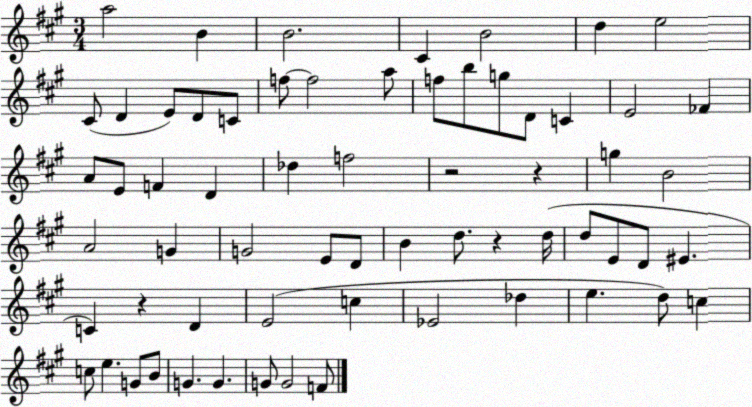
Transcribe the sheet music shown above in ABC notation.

X:1
T:
M:3/4
L:1/8
K:A
a4 B2 | B6 | C2 B4 | d2 e4 |
(C D2 E) D =C | =f- =f4 a | =f b =g D =C2 | E4 _F2 |
A E =F2 D2 | _d2 =f4 | z4 z2 | =g2 B4 |
A4 =G2 | =G4 E D | B2 d3/2 z2 (d/2 | d E D ^E3 |
=C2) z2 D2 | (E4 =c2 | _E4 _d2 | e3 d) =c2 |
=c e3 =G B | =G3 =G3 | =G =G4 =F |]